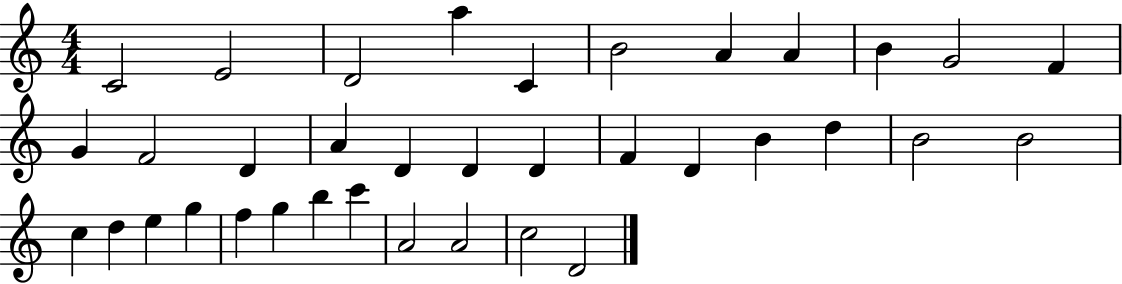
{
  \clef treble
  \numericTimeSignature
  \time 4/4
  \key c \major
  c'2 e'2 | d'2 a''4 c'4 | b'2 a'4 a'4 | b'4 g'2 f'4 | \break g'4 f'2 d'4 | a'4 d'4 d'4 d'4 | f'4 d'4 b'4 d''4 | b'2 b'2 | \break c''4 d''4 e''4 g''4 | f''4 g''4 b''4 c'''4 | a'2 a'2 | c''2 d'2 | \break \bar "|."
}